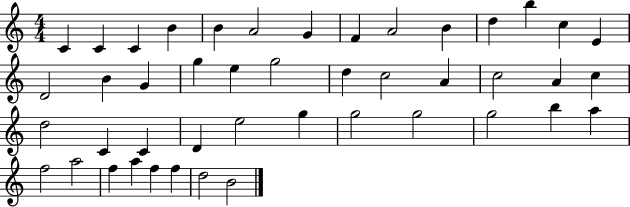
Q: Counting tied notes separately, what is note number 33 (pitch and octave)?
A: G5